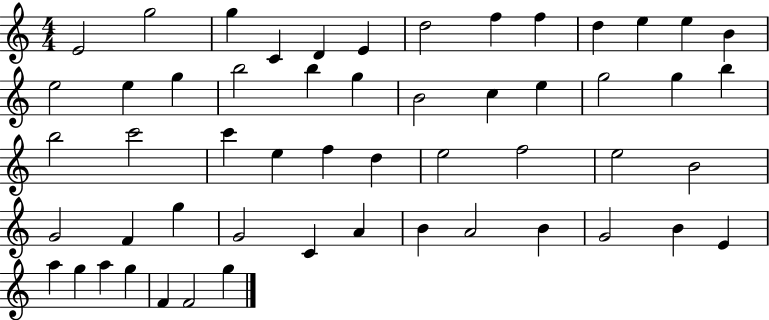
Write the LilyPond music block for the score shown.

{
  \clef treble
  \numericTimeSignature
  \time 4/4
  \key c \major
  e'2 g''2 | g''4 c'4 d'4 e'4 | d''2 f''4 f''4 | d''4 e''4 e''4 b'4 | \break e''2 e''4 g''4 | b''2 b''4 g''4 | b'2 c''4 e''4 | g''2 g''4 b''4 | \break b''2 c'''2 | c'''4 e''4 f''4 d''4 | e''2 f''2 | e''2 b'2 | \break g'2 f'4 g''4 | g'2 c'4 a'4 | b'4 a'2 b'4 | g'2 b'4 e'4 | \break a''4 g''4 a''4 g''4 | f'4 f'2 g''4 | \bar "|."
}